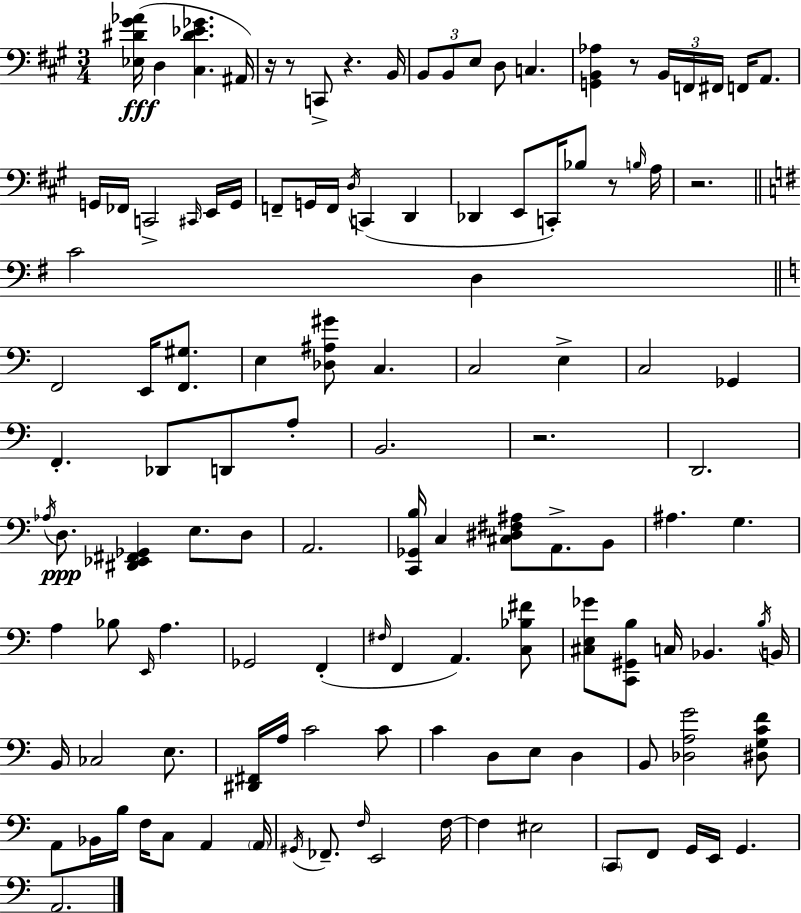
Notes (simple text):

[Eb3,D#4,G#4,Ab4]/s D3/q [C#3,D#4,Eb4,Gb4]/q. A#2/s R/s R/e C2/e R/q. B2/s 3(B2/e B2/e E3/e) D3/e C3/q. [G2,B2,Ab3]/q R/e 3(B2/s F2/s F#2/s) F2/s A2/e. G2/s Fb2/s C2/h {C#2/s} E2/s G2/s F2/e G2/s F2/s {D3/s} C2/q D2/q Db2/q E2/e C2/s Bb3/e R/e {B3/s} A3/s R/h. C4/h D3/q F2/h E2/s [F2,G#3]/e. E3/q [Db3,A#3,G#4]/e C3/q. C3/h E3/q C3/h Gb2/q F2/q. Db2/e D2/e A3/e B2/h. R/h. D2/h. {Ab3/s} D3/e. [D#2,Eb2,F#2,Gb2]/q E3/e. D3/e A2/h. [C2,Gb2,B3]/s C3/q [C#3,D#3,F#3,A#3]/e A2/e. B2/e A#3/q. G3/q. A3/q Bb3/e {E2/s} A3/q. Gb2/h F2/q {F#3/s} F2/q A2/q. [C3,Bb3,F#4]/e [C#3,E3,Gb4]/e [C2,G#2,B3]/e C3/s Bb2/q. {B3/s} B2/s B2/s Cb3/h E3/e. [D#2,F#2]/s A3/s C4/h C4/e C4/q D3/e E3/e D3/q B2/e [Db3,A3,G4]/h [D#3,G3,C4,F4]/e A2/e Bb2/s B3/s F3/s C3/e A2/q A2/s {G#2/s} Fb2/e. {F3/s} E2/h F3/s F3/q E#3/h C2/e F2/e G2/s E2/s G2/q. A2/h.